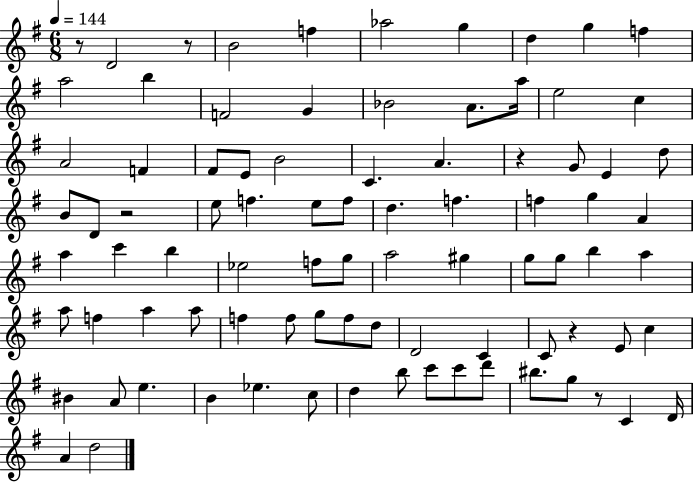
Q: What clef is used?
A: treble